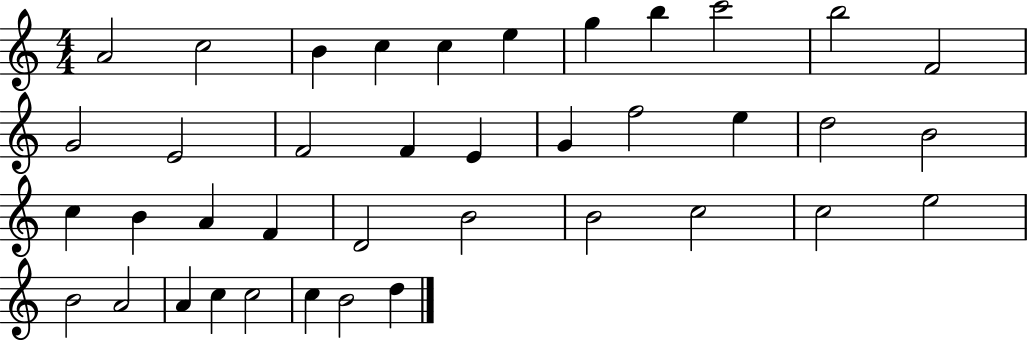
{
  \clef treble
  \numericTimeSignature
  \time 4/4
  \key c \major
  a'2 c''2 | b'4 c''4 c''4 e''4 | g''4 b''4 c'''2 | b''2 f'2 | \break g'2 e'2 | f'2 f'4 e'4 | g'4 f''2 e''4 | d''2 b'2 | \break c''4 b'4 a'4 f'4 | d'2 b'2 | b'2 c''2 | c''2 e''2 | \break b'2 a'2 | a'4 c''4 c''2 | c''4 b'2 d''4 | \bar "|."
}